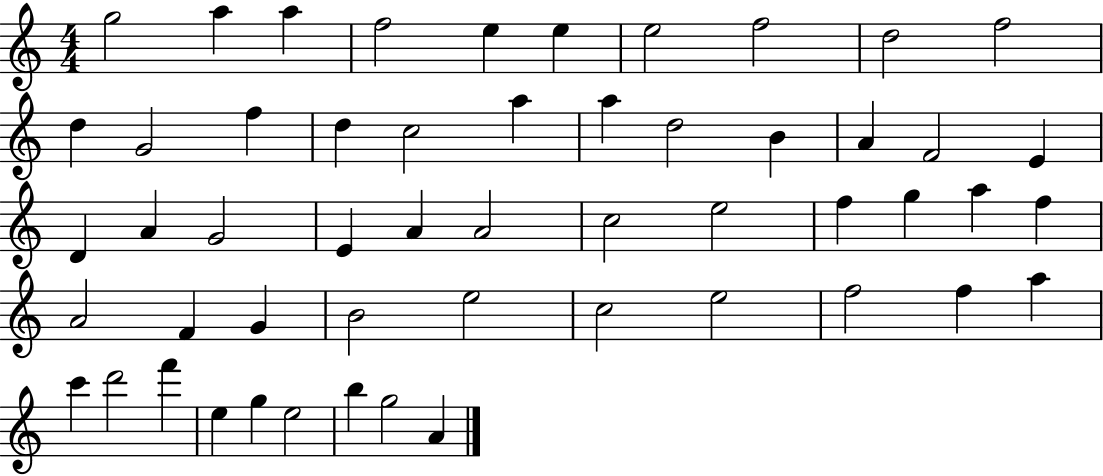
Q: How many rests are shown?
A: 0